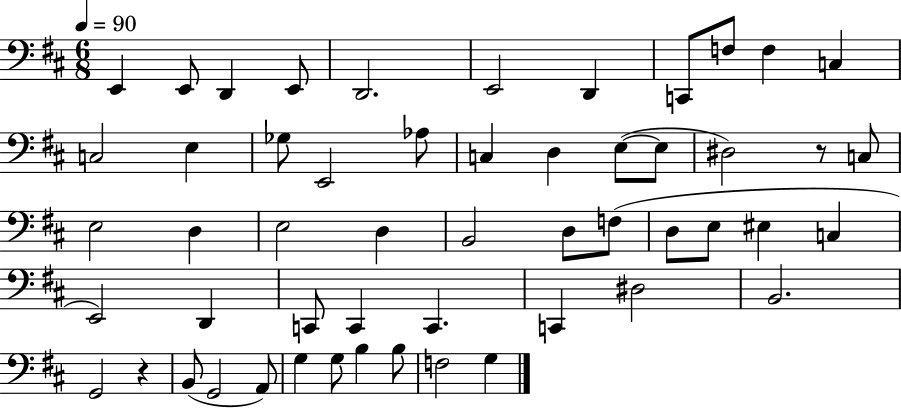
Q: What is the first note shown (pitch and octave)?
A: E2